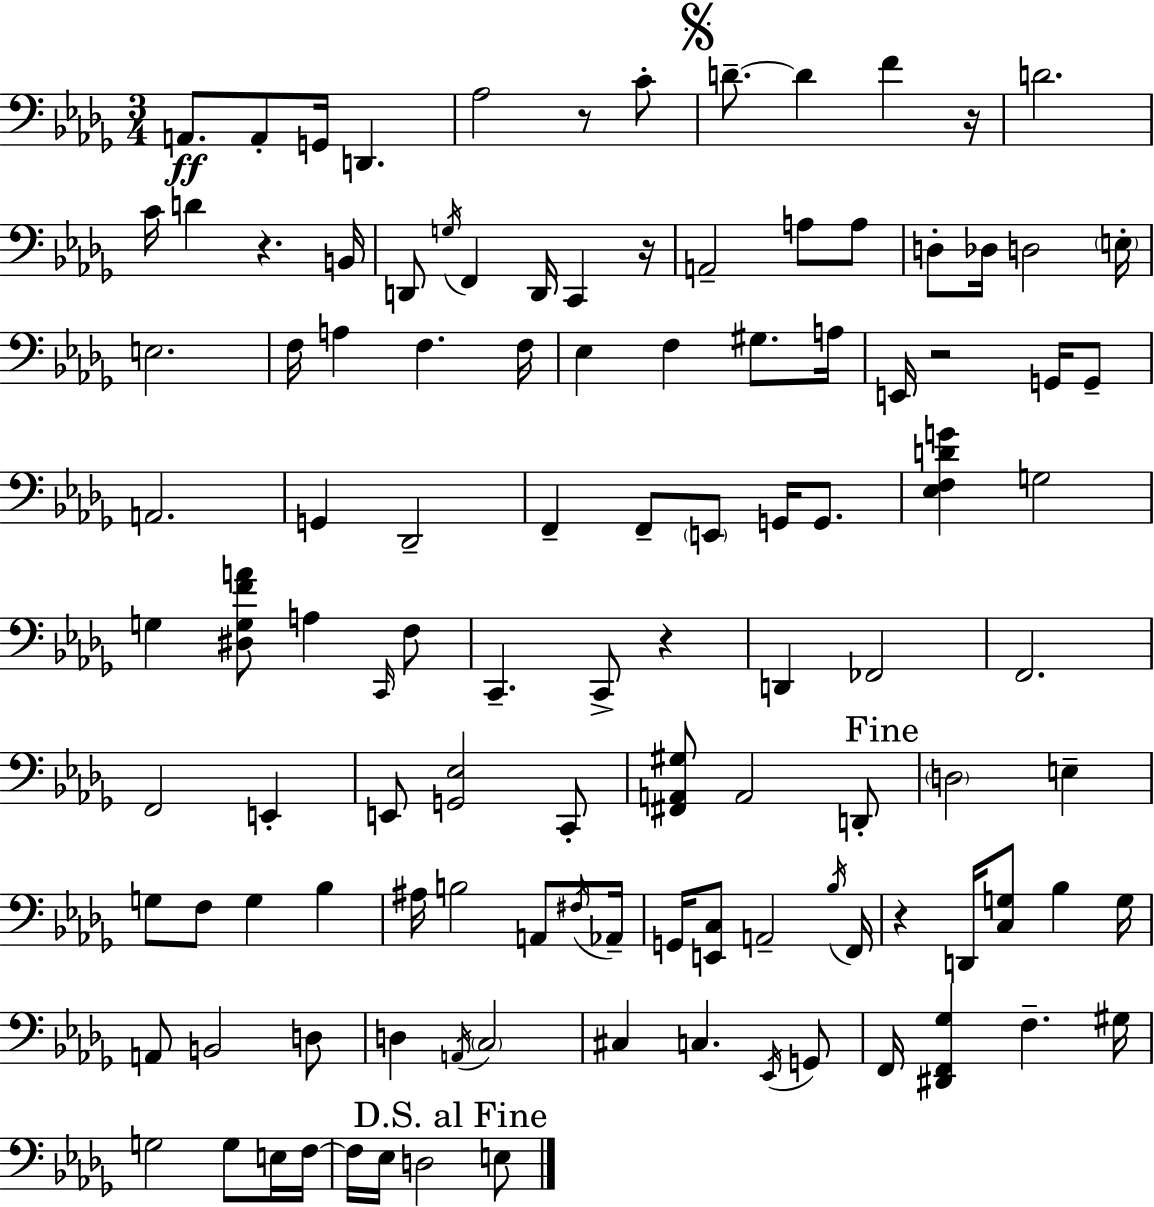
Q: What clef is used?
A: bass